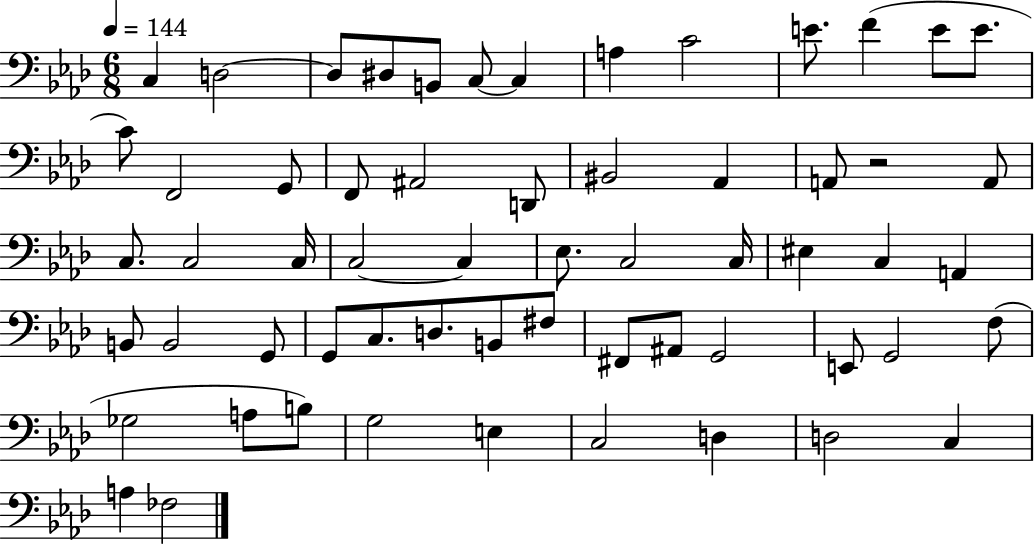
{
  \clef bass
  \numericTimeSignature
  \time 6/8
  \key aes \major
  \tempo 4 = 144
  c4 d2~ | d8 dis8 b,8 c8~ c4 | a4 c'2 | e'8. f'4( e'8 e'8. | \break c'8) f,2 g,8 | f,8 ais,2 d,8 | bis,2 aes,4 | a,8 r2 a,8 | \break c8. c2 c16 | c2~ c4 | ees8. c2 c16 | eis4 c4 a,4 | \break b,8 b,2 g,8 | g,8 c8. d8. b,8 fis8 | fis,8 ais,8 g,2 | e,8 g,2 f8( | \break ges2 a8 b8) | g2 e4 | c2 d4 | d2 c4 | \break a4 fes2 | \bar "|."
}